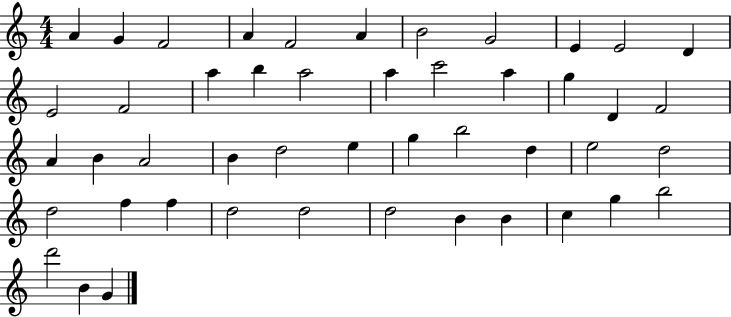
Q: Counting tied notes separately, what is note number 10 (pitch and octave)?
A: E4